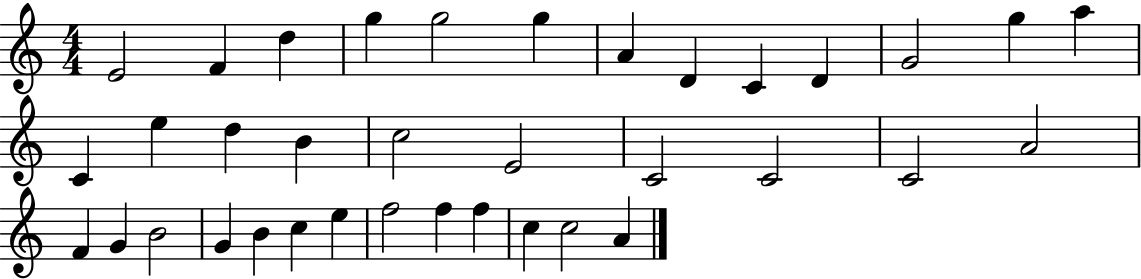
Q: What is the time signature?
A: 4/4